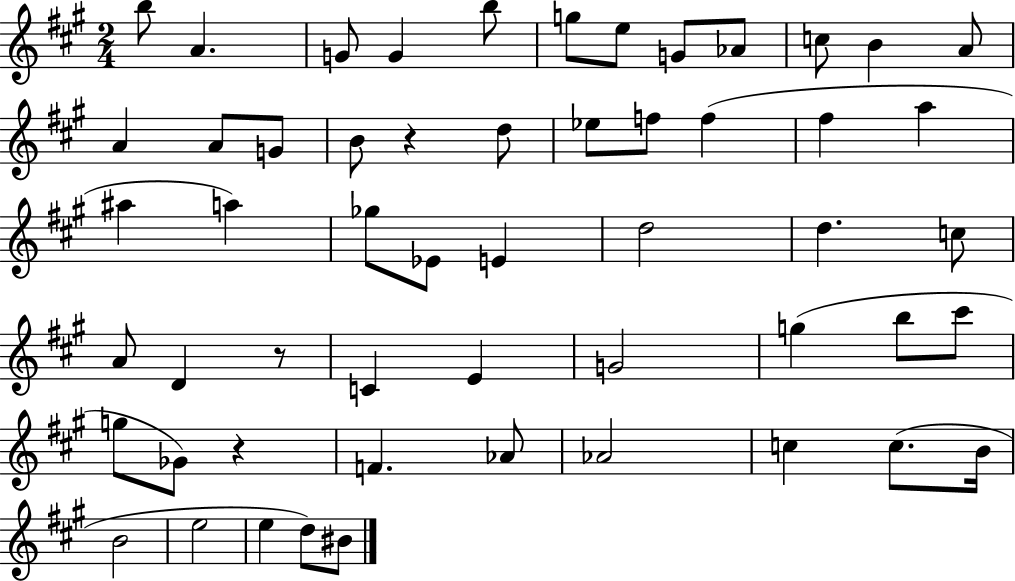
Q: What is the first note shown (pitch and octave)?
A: B5